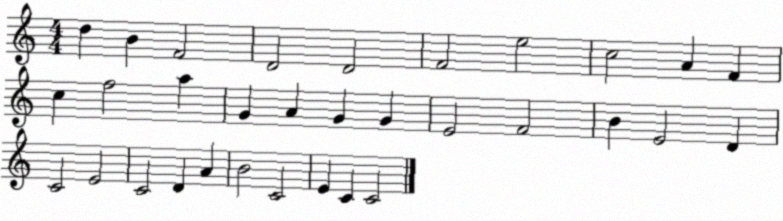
X:1
T:
M:4/4
L:1/8
K:C
d2 B2 F4 | D4 D4 | F4 e4 | c4 A2 F2 |
c2 f4 a2 | G2 A2 G2 G2 | E4 F4 | B2 E4 D2 |
C4 E4 | C4 D2 A2 | B4 C4 | E2 C2 C4 |]